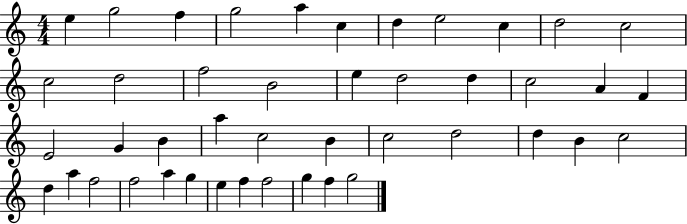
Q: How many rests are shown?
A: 0